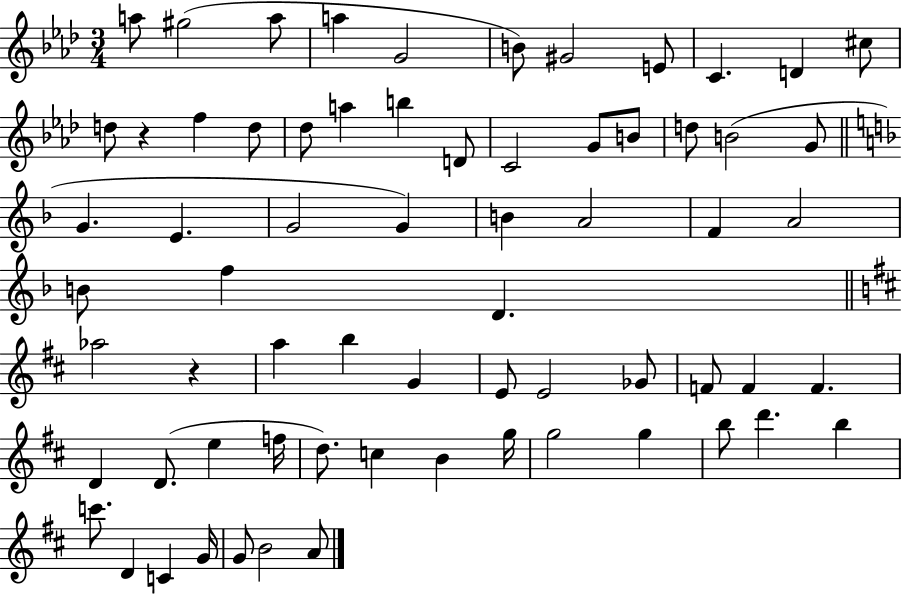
{
  \clef treble
  \numericTimeSignature
  \time 3/4
  \key aes \major
  a''8 gis''2( a''8 | a''4 g'2 | b'8) gis'2 e'8 | c'4. d'4 cis''8 | \break d''8 r4 f''4 d''8 | des''8 a''4 b''4 d'8 | c'2 g'8 b'8 | d''8 b'2( g'8 | \break \bar "||" \break \key f \major g'4. e'4. | g'2 g'4) | b'4 a'2 | f'4 a'2 | \break b'8 f''4 d'4. | \bar "||" \break \key d \major aes''2 r4 | a''4 b''4 g'4 | e'8 e'2 ges'8 | f'8 f'4 f'4. | \break d'4 d'8.( e''4 f''16 | d''8.) c''4 b'4 g''16 | g''2 g''4 | b''8 d'''4. b''4 | \break c'''8. d'4 c'4 g'16 | g'8 b'2 a'8 | \bar "|."
}